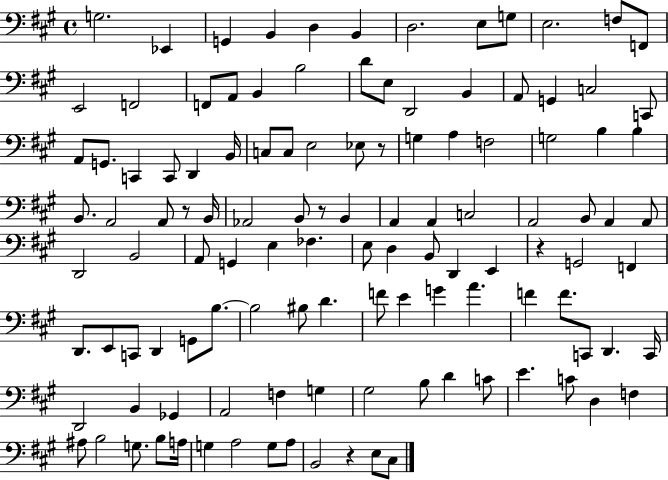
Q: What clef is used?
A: bass